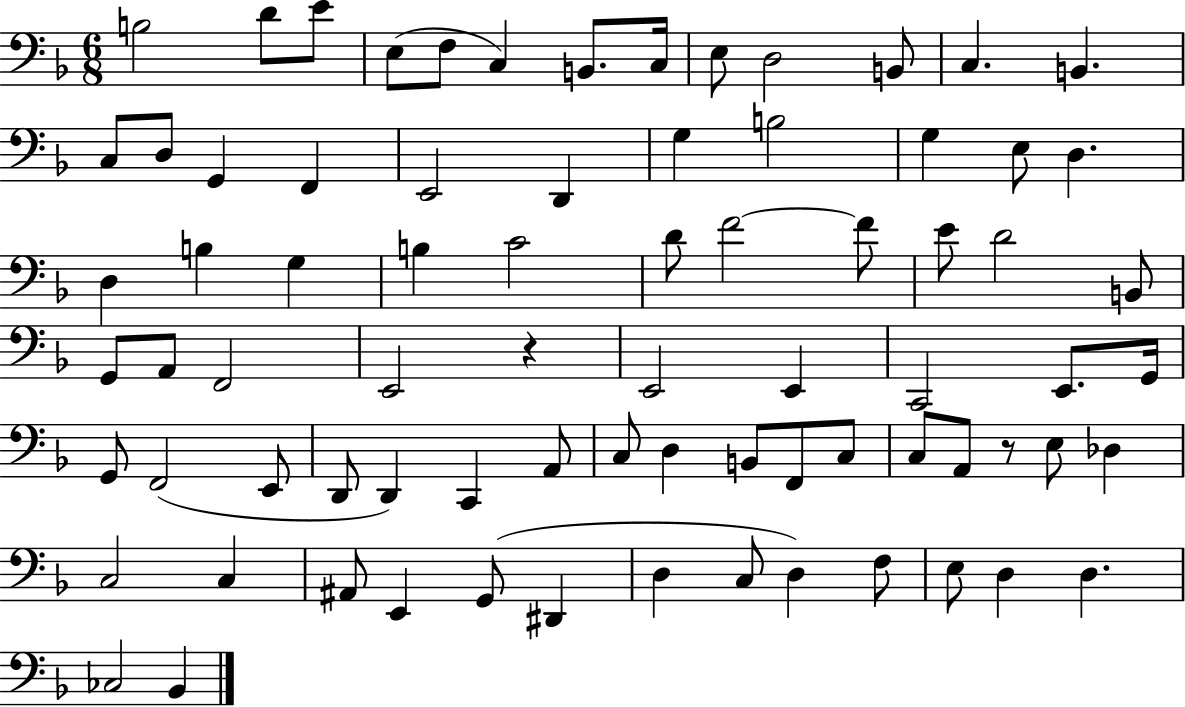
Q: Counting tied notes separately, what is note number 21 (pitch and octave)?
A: B3